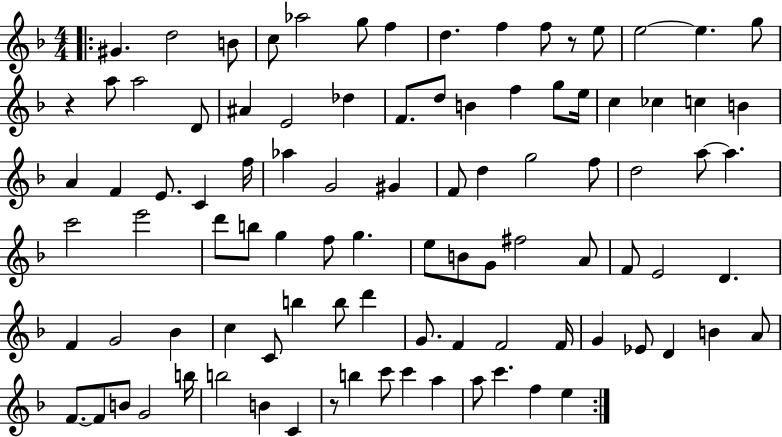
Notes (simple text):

G#4/q. D5/h B4/e C5/e Ab5/h G5/e F5/q D5/q. F5/q F5/e R/e E5/e E5/h E5/q. G5/e R/q A5/e A5/h D4/e A#4/q E4/h Db5/q F4/e. D5/e B4/q F5/q G5/e E5/s C5/q Cb5/q C5/q B4/q A4/q F4/q E4/e. C4/q F5/s Ab5/q G4/h G#4/q F4/e D5/q G5/h F5/e D5/h A5/e A5/q. C6/h E6/h D6/e B5/e G5/q F5/e G5/q. E5/e B4/e G4/e F#5/h A4/e F4/e E4/h D4/q. F4/q G4/h Bb4/q C5/q C4/e B5/q B5/e D6/q G4/e. F4/q F4/h F4/s G4/q Eb4/e D4/q B4/q A4/e F4/e. F4/e B4/e G4/h B5/s B5/h B4/q C4/q R/e B5/q C6/e C6/q A5/q A5/e C6/q. F5/q E5/q